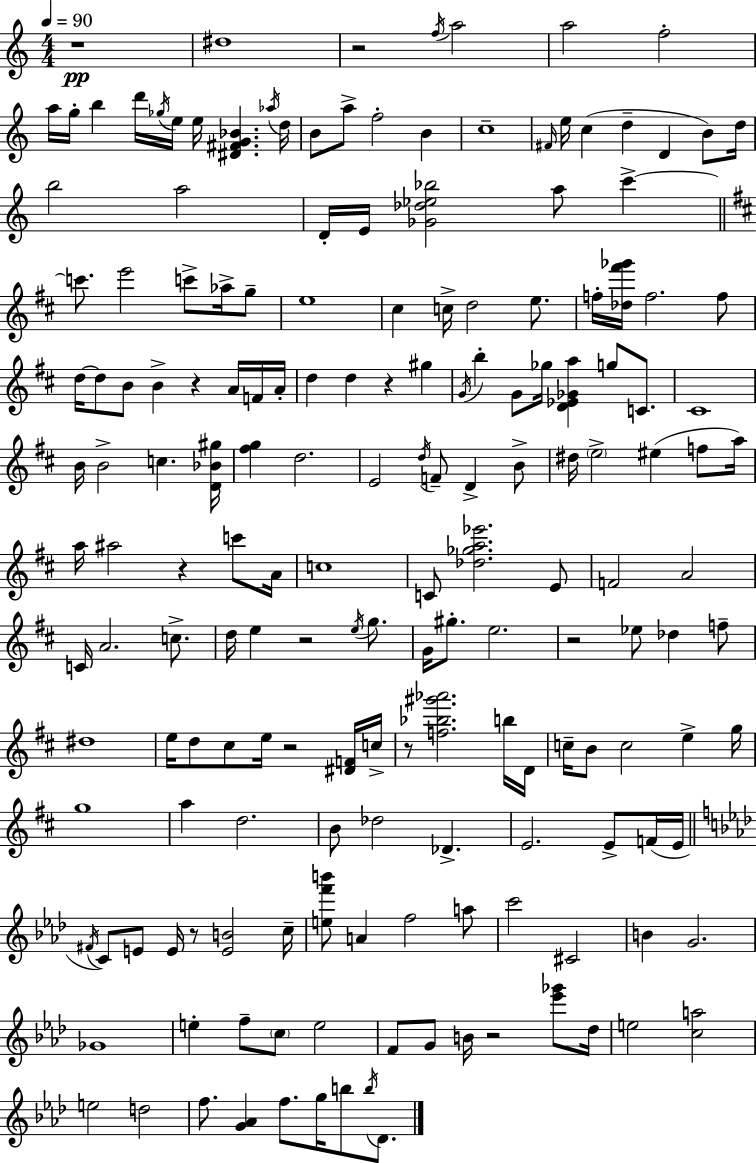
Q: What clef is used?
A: treble